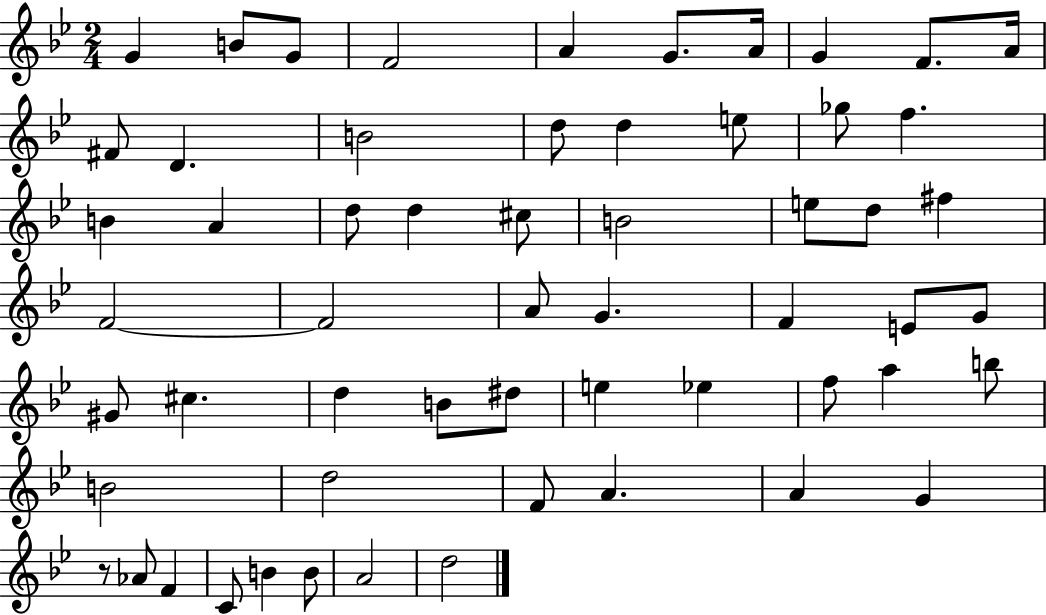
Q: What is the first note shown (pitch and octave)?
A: G4